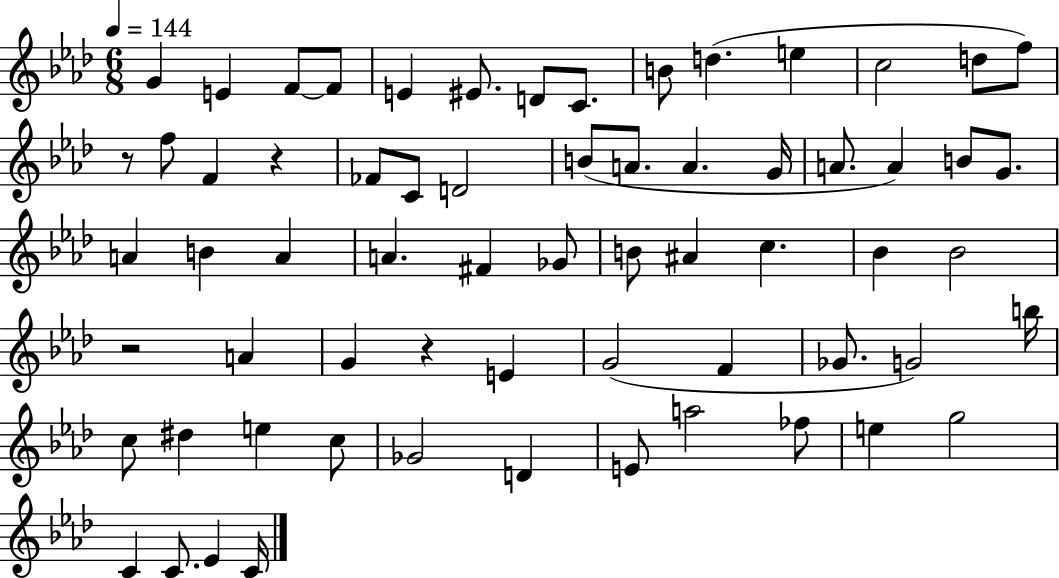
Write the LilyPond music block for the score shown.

{
  \clef treble
  \numericTimeSignature
  \time 6/8
  \key aes \major
  \tempo 4 = 144
  g'4 e'4 f'8~ f'8 | e'4 eis'8. d'8 c'8. | b'8 d''4.( e''4 | c''2 d''8 f''8) | \break r8 f''8 f'4 r4 | fes'8 c'8 d'2 | b'8( a'8. a'4. g'16 | a'8. a'4) b'8 g'8. | \break a'4 b'4 a'4 | a'4. fis'4 ges'8 | b'8 ais'4 c''4. | bes'4 bes'2 | \break r2 a'4 | g'4 r4 e'4 | g'2( f'4 | ges'8. g'2) b''16 | \break c''8 dis''4 e''4 c''8 | ges'2 d'4 | e'8 a''2 fes''8 | e''4 g''2 | \break c'4 c'8. ees'4 c'16 | \bar "|."
}